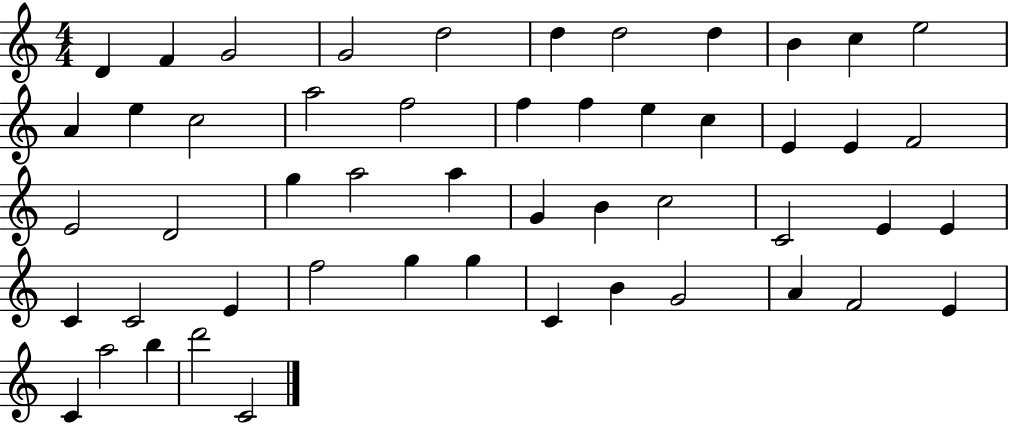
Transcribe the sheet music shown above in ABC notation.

X:1
T:
M:4/4
L:1/8
K:C
D2 F2 G4 | G4 d4 | d2 d4 d2 | B2 c2 e4 |
A2 e2 c4 | a4 f4 | f2 f2 e2 c2 | E2 E2 F4 |
E4 D4 | g2 a4 a2 | G2 B2 c4 | C4 E2 E2 |
C2 C4 E2 | f4 g2 g2 | C2 B2 G4 | A2 F4 E2 |
C2 a4 b2 | d'4 C4 |]